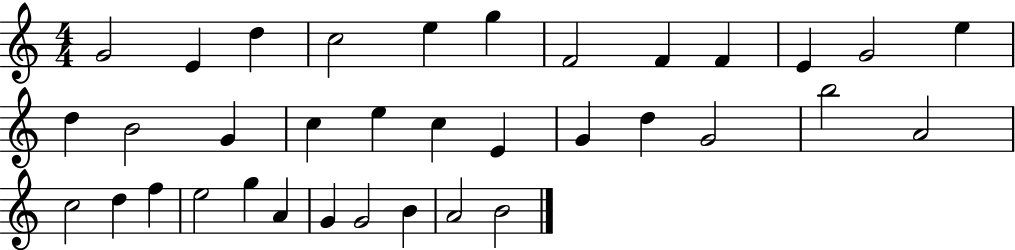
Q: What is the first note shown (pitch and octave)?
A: G4